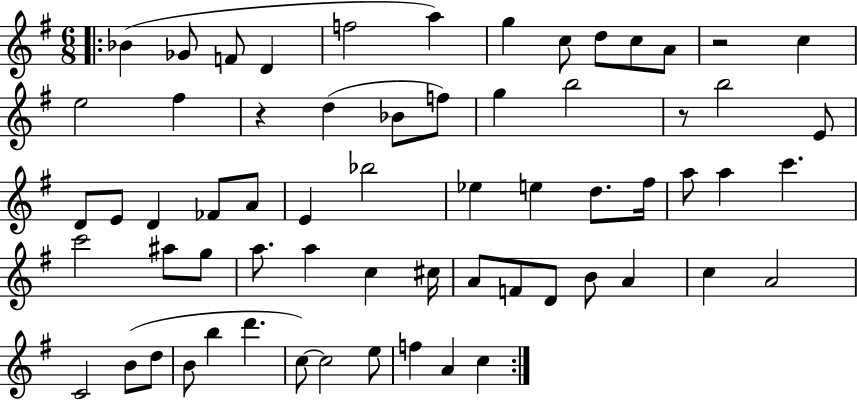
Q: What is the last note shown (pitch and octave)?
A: C5